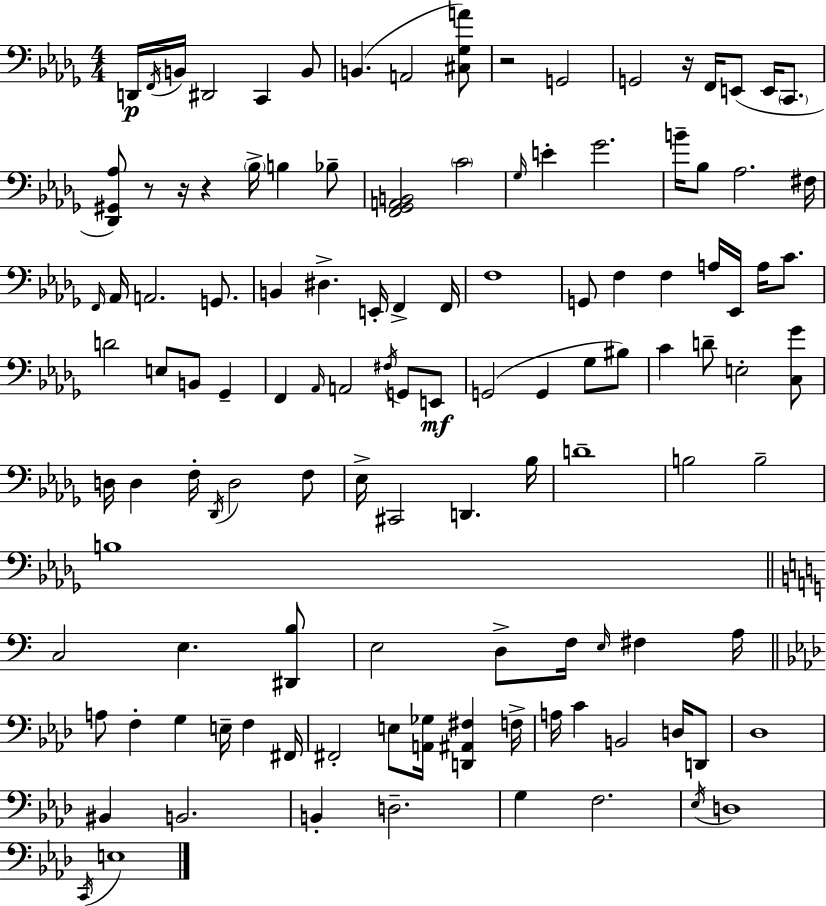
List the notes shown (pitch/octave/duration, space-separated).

D2/s {F2/s} B2/s D#2/h C2/q B2/e B2/q. A2/h [C#3,Gb3,A4]/e R/h G2/h G2/h R/s F2/s E2/e E2/s C2/e. [Db2,G#2,Ab3]/e R/e R/s R/q Bb3/s B3/q Bb3/e [F2,Gb2,A2,B2]/h C4/h {Gb3/s} E4/q Gb4/h. B4/s Bb3/e Ab3/h. F#3/s {F2/s} Ab2/s A2/h. G2/e. B2/q D#3/q. E2/s F2/q F2/s F3/w G2/e F3/q F3/q A3/s Eb2/s A3/s C4/e. D4/h E3/e B2/e Gb2/q F2/q {Ab2/s} A2/h {F#3/s} G2/e E2/e G2/h G2/q Gb3/e B#3/e C4/q D4/e E3/h [C3,Gb4]/e D3/s D3/q F3/s {Db2/s} D3/h F3/e Eb3/s C#2/h D2/q. Bb3/s D4/w B3/h B3/h B3/w C3/h E3/q. [D#2,B3]/e E3/h D3/e F3/s {E3/s} F#3/q A3/s A3/e F3/q G3/q E3/s F3/q F#2/s F#2/h E3/e [A2,Gb3]/s [D2,A#2,F#3]/q F3/s A3/s C4/q B2/h D3/s D2/e Db3/w B#2/q B2/h. B2/q D3/h. G3/q F3/h. {Eb3/s} D3/w {C2/s} E3/w